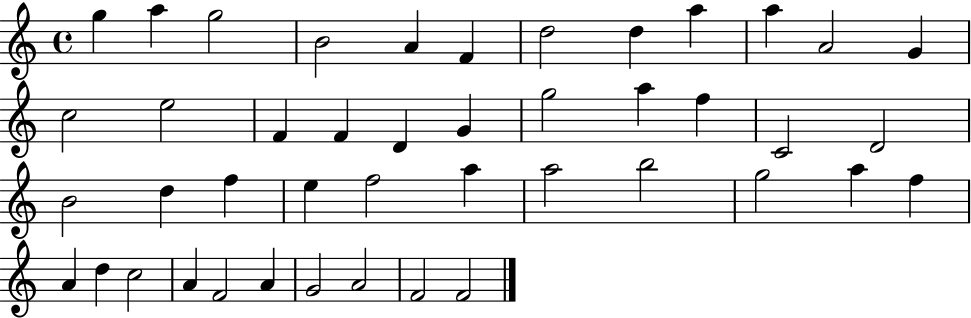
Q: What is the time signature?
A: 4/4